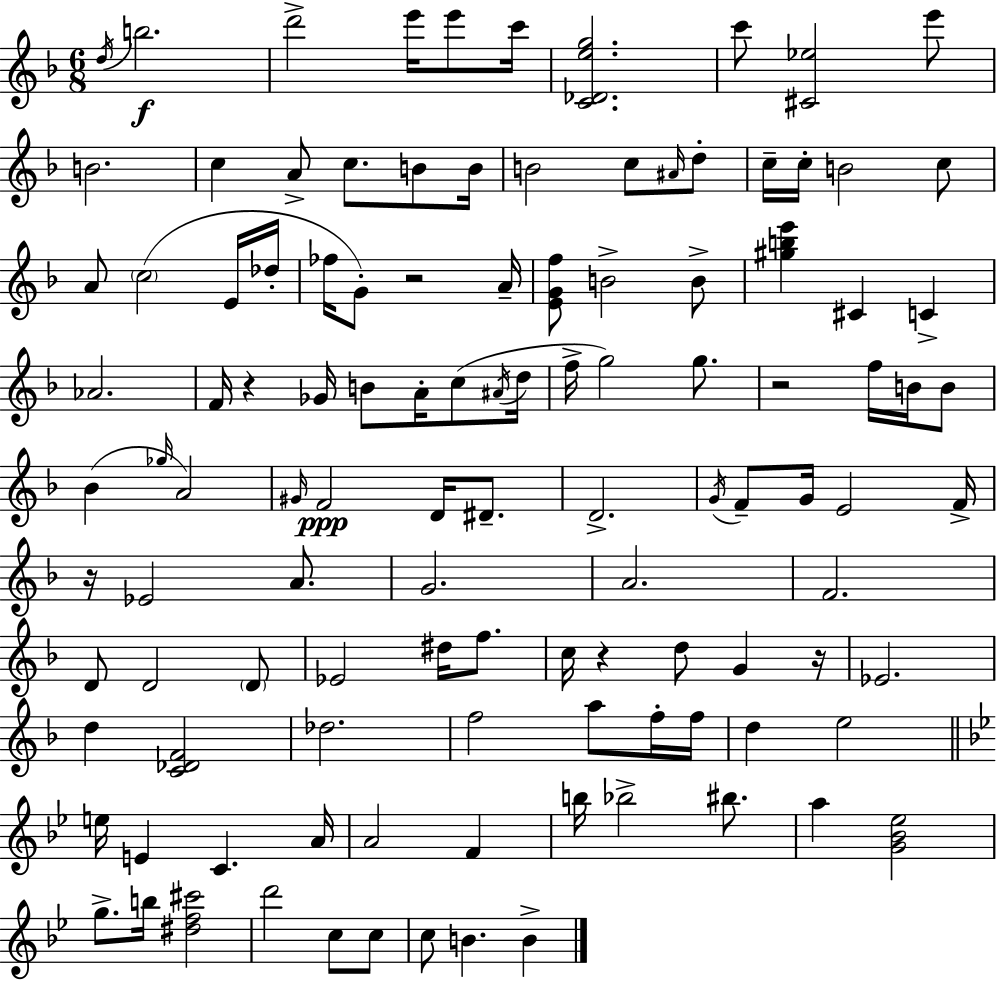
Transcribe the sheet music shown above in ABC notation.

X:1
T:
M:6/8
L:1/8
K:F
{/d/2} !f!=b6 | !accent!d'4 e'/2 e' c'/2 | [C_Deg]6 | c' [^C_e]4 =e' |
=B6 | c2 !accent!A c3/2 =B =B/2 | =B4 c {^A/2} .d | !tenuto!c/2 .c/2 =B4 c |
A (c4 E/2 ._d/2 | _f/2 .G) z4 !tenuto!A/2 | [EGf] !accent!=B4 !accent!=B | [^g=be']2 ^C2 !accent!=C2 |
_A6 | F/2 z2 _G/2 =B .A/2 (c {/^A/2} d/2 | !accent!f/2 g4) g3/2 | z4 f/2 =B/2 =B |
(B2 {_g/2} A4) | {^G/2} !ppp!F4 D/2 !tenuto!^D3/2 | !accent!D6 | {/G/2} !tenuto!F G/2 E4 !accent!F/2 |
z/2 _E4 A3/2 | G6 | A6 | F6 |
D D4 D | _E4 ^d/2 f3/2 | c/2 z2 d G2 z/2 | _E6 |
d2 [C_DF]4 | _d6 | f4 a .f/2 f/2 | d2 e4 ||
K:Bb
=e/2 =E2 C3 A/2 | A4 F2 | =b/2 !accent!_b4 ^b3/2 | a2 [GBe]4 |
!accent!g3/2 =b/2 [^df^c']4 | d'4 c c | c =B3 !accent!=B2 |]